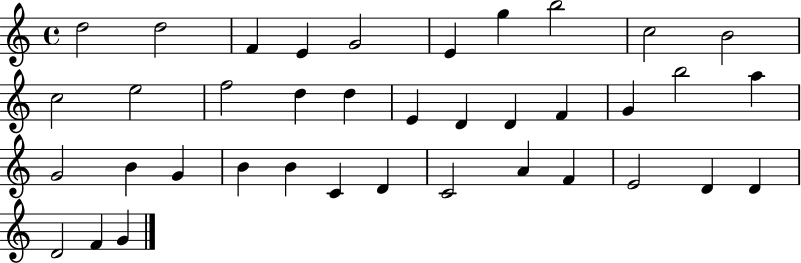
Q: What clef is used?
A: treble